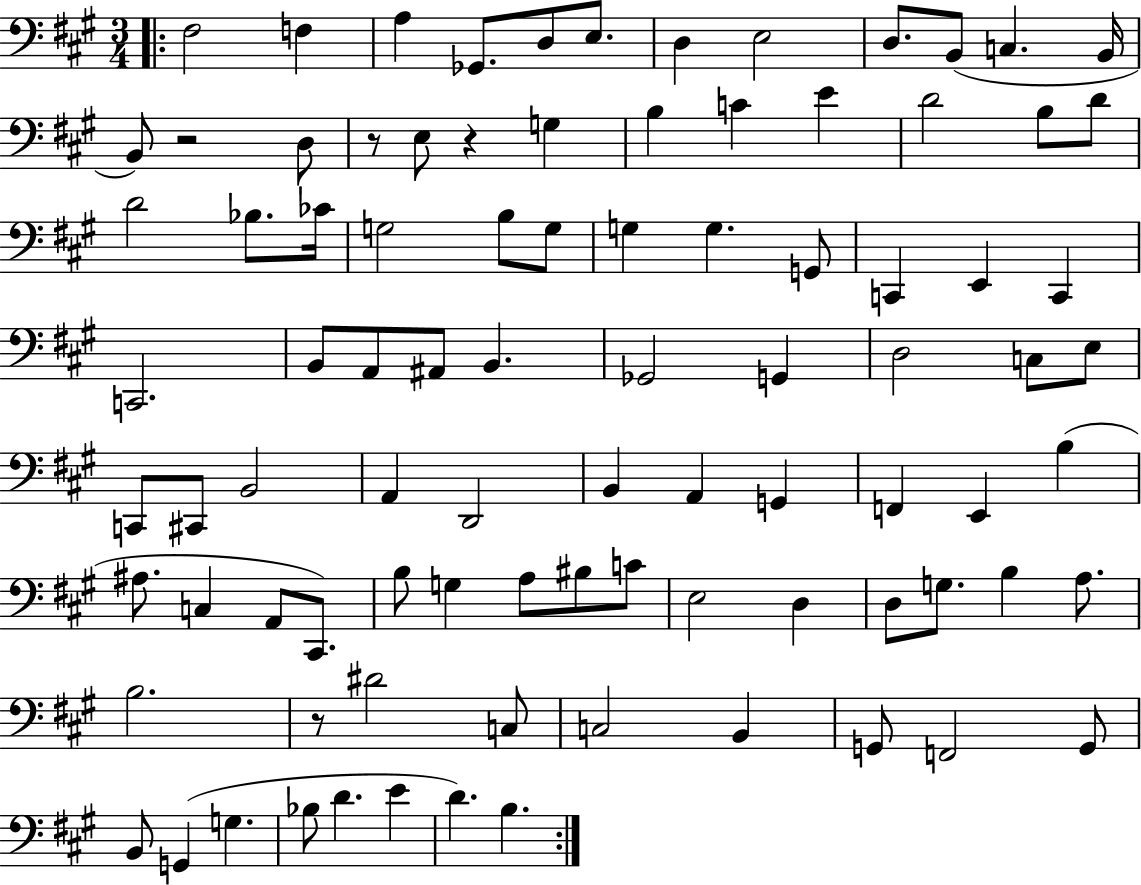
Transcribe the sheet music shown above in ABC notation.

X:1
T:
M:3/4
L:1/8
K:A clef=bass
|: F,4 =F,2 | A,2 _G,,3/2 D, E,3/2 | D,2 E,4 | D,3/2 (B,, =C,3 B,,/2 |
B,,) z4 D, | z E, z2 =G,2 | B,2 =C2 E2 | D4 B, D |
D4 _B,3/2 _C/2 | =G,4 B, =G, | =G,2 =G,3 =G,, | =C,,2 E,,2 =C,,2 |
=C,,6 | B,, A,, ^A,, B,,3 | _G,,4 =G,,2 | D,4 =C, E, |
=C,, ^C,, B,,4 | A,,2 D,,4 | B,,2 A,,2 =G,,2 | =F,,2 E,,2 (B,2 |
^A,3/2 =C,2 =A,, ^C,,3/2) | B, =G,2 A, ^B, =C | E,4 D,2 | D, =G,3/2 B,2 A,3/2 |
B,6 | z ^D4 =C, | =C,4 B,,2 | =G,, =F,,4 =G,, |
B,, (=G,,2 =G,3 | _B, D3 E2 | D3) B,3 :|